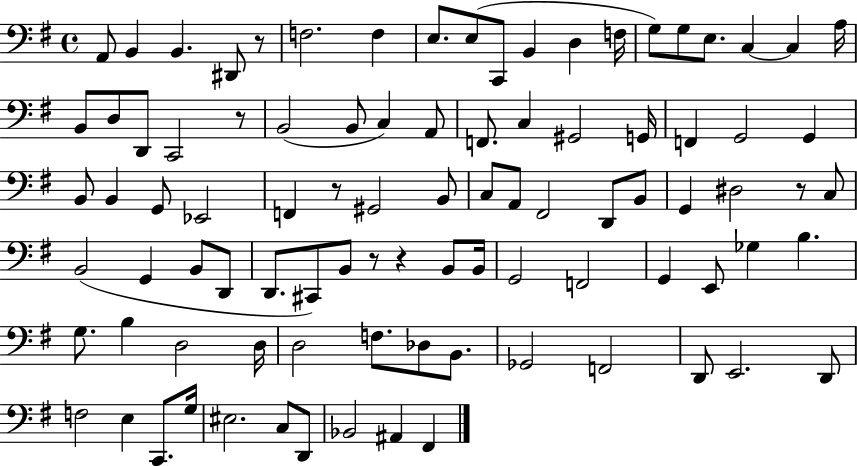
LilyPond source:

{
  \clef bass
  \time 4/4
  \defaultTimeSignature
  \key g \major
  a,8 b,4 b,4. dis,8 r8 | f2. f4 | e8. e8( c,8 b,4 d4 f16 | g8) g8 e8. c4~ c4 a16 | \break b,8 d8 d,8 c,2 r8 | b,2( b,8 c4) a,8 | f,8. c4 gis,2 g,16 | f,4 g,2 g,4 | \break b,8 b,4 g,8 ees,2 | f,4 r8 gis,2 b,8 | c8 a,8 fis,2 d,8 b,8 | g,4 dis2 r8 c8 | \break b,2( g,4 b,8 d,8 | d,8. cis,8) b,8 r8 r4 b,8 b,16 | g,2 f,2 | g,4 e,8 ges4 b4. | \break g8. b4 d2 d16 | d2 f8. des8 b,8. | ges,2 f,2 | d,8 e,2. d,8 | \break f2 e4 c,8. g16 | eis2. c8 d,8 | bes,2 ais,4 fis,4 | \bar "|."
}